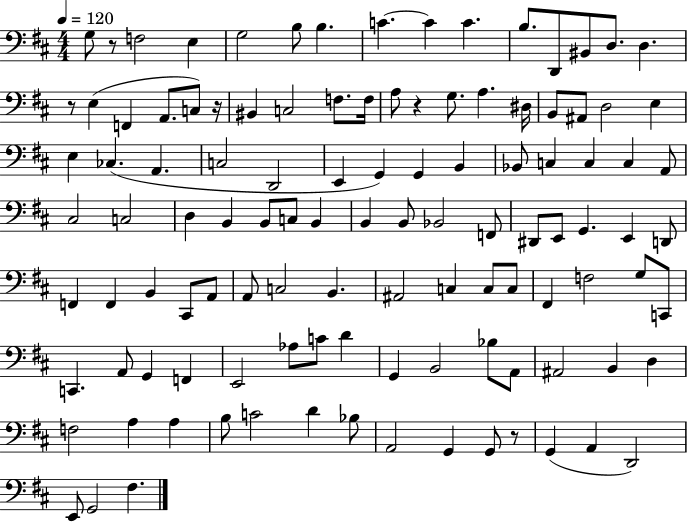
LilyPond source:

{
  \clef bass
  \numericTimeSignature
  \time 4/4
  \key d \major
  \tempo 4 = 120
  g8 r8 f2 e4 | g2 b8 b4. | c'4.~ c'4 c'4. | b8. d,8 bis,8 d8. d4. | \break r8 e4( f,4 a,8. c8) r16 | bis,4 c2 f8. f16 | a8 r4 g8. a4. dis16 | b,8 ais,8 d2 e4 | \break e4 ces4.( a,4. | c2 d,2 | e,4 g,4) g,4 b,4 | bes,8 c4 c4 c4 a,8 | \break cis2 c2 | d4 b,4 b,8 c8 b,4 | b,4 b,8 bes,2 f,8 | dis,8 e,8 g,4. e,4 d,8 | \break f,4 f,4 b,4 cis,8 a,8 | a,8 c2 b,4. | ais,2 c4 c8 c8 | fis,4 f2 g8 c,8 | \break c,4. a,8 g,4 f,4 | e,2 aes8 c'8 d'4 | g,4 b,2 bes8 a,8 | ais,2 b,4 d4 | \break f2 a4 a4 | b8 c'2 d'4 bes8 | a,2 g,4 g,8 r8 | g,4( a,4 d,2) | \break e,8 g,2 fis4. | \bar "|."
}